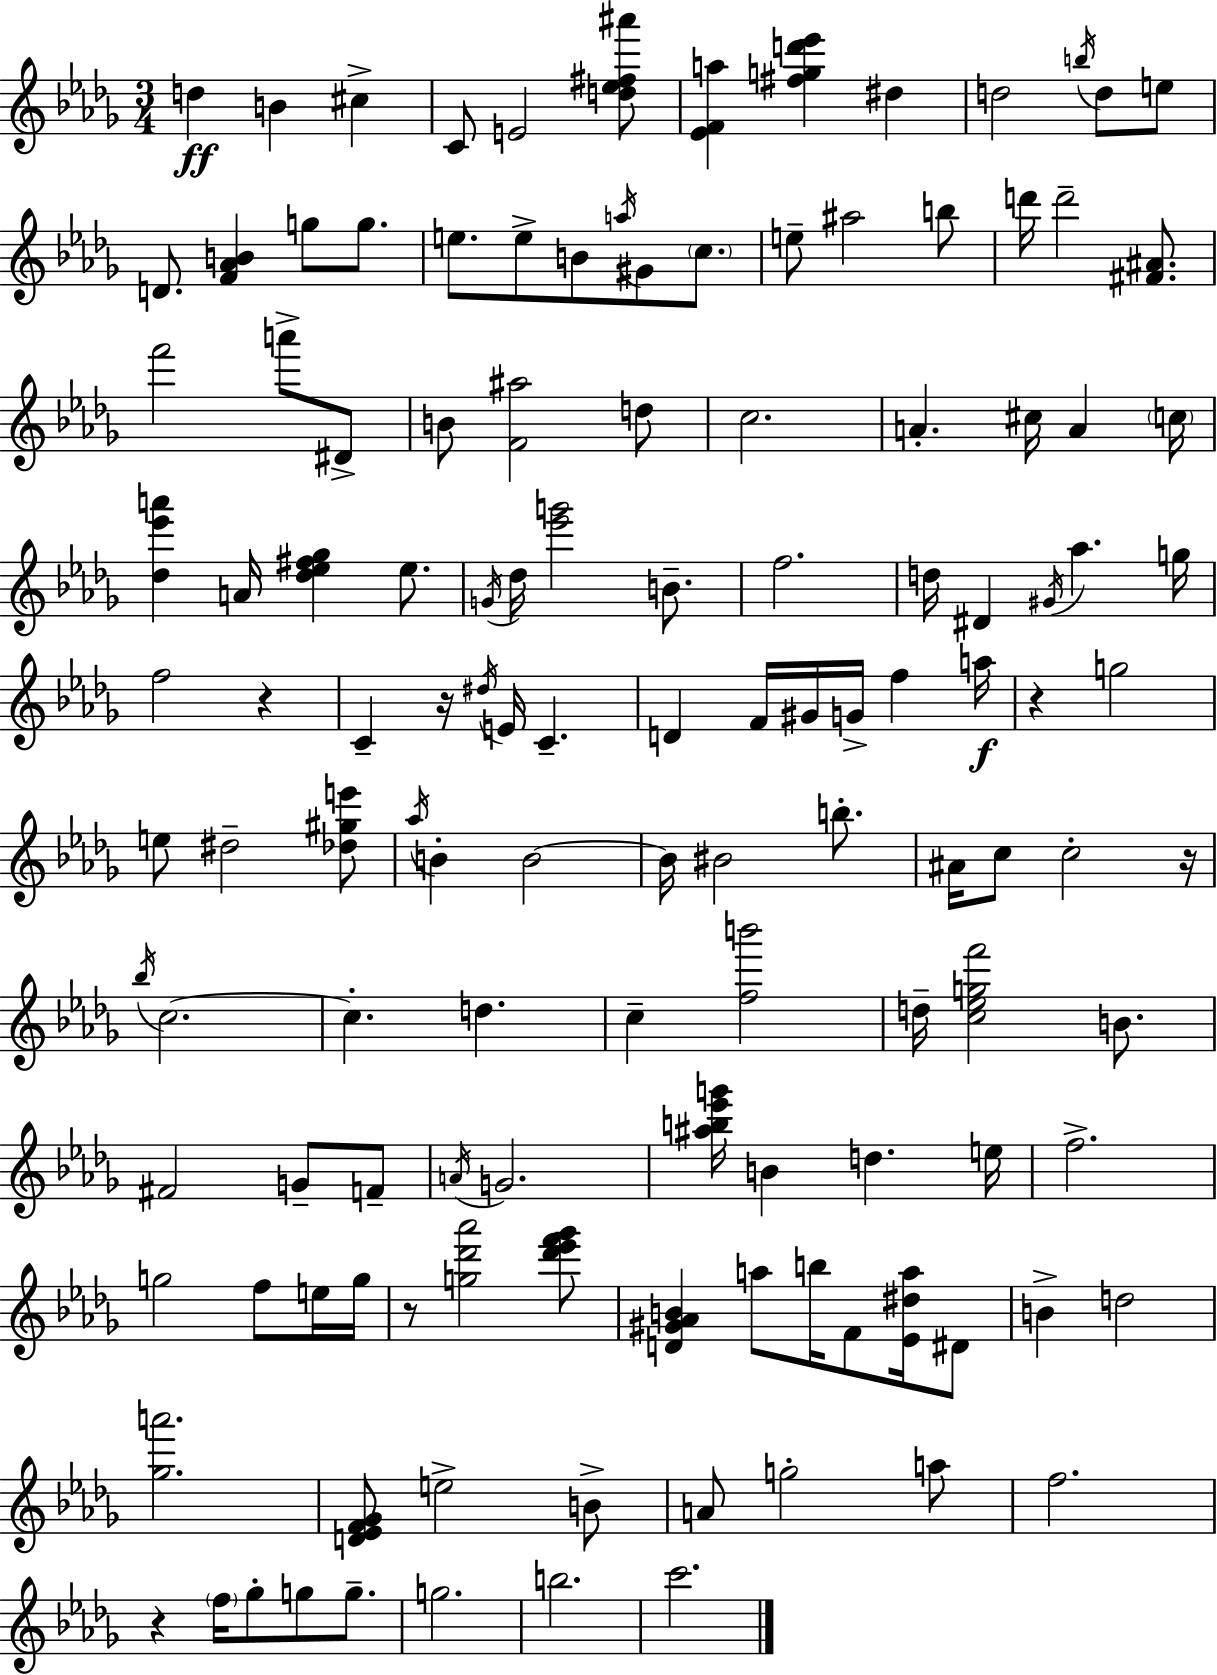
X:1
T:
M:3/4
L:1/8
K:Bbm
!ff!=d2 =B2 !accent!^c2 | C =E4 [=d_e^f^a'] | [EF=a]2 [^f=g=d'e']2 ^d2 | =d4 {/=b/2} =d =e |
=D3/2 [FA=B]2 =g =g3/2 | =e3/2 !accent!=e =B {/=a/2} ^G c3/2 | !tenuto!=e ^a4 =b | =d'/2 !tenuto!=d'4 [^F^A]3/2 |
f'4 !accent!=a' !accent!^D | =B [F^a]4 =d | c6 | .=A3 ^c/2 =A2 =c/2 |
[de'=a']2 =A/2 [de^fg]2 e3/2 | {/=G/2} d/2 [e'=g']4 !tenuto!=B3/2 | f6 | =d/2 ^D2 {/^G/2} a3 =g/2 |
f4 z2 | !tenuto!C2 z/2 {/^d/2} =E/2 !tenuto!C3 | =D2 F/2 ^G/2 !accent!=G/2 f2 !f!=a/2 | z2 =g4 |
=e !tenuto!^d4 [_d^g=e'] | {/a/2} .=B2 =B4- | =B/2 ^B4 .=b3/2 | ^A/2 c .c4 z/2 |
{/b/2} c6- | .c3 =d3 | !tenuto!c2 [f=b']4 | !tenuto!=d/2 [ce=gf']4 =B3/2 |
^F4 !tenuto!=G !tenuto!=F | {/=A/2} =G6 | [^a=be'=g']/2 =B2 =d3 =e/2 | !accent!f6 |
=g4 f =e/2 =g/2 | z [=gd'a']4 [d'e'f'_g'] | [=D^GA=B]2 =a =b/2 F [E^d=a]/2 ^D | !accent!=B2 =d4 |
[g=a']6 | [=DEFG] !accent!=e4 !accent!=B | =A .=g4 =a | f6 |
z2 f/2 .g =g !tenuto!=g3/2 | =g6 | =b6 | c'6 |]